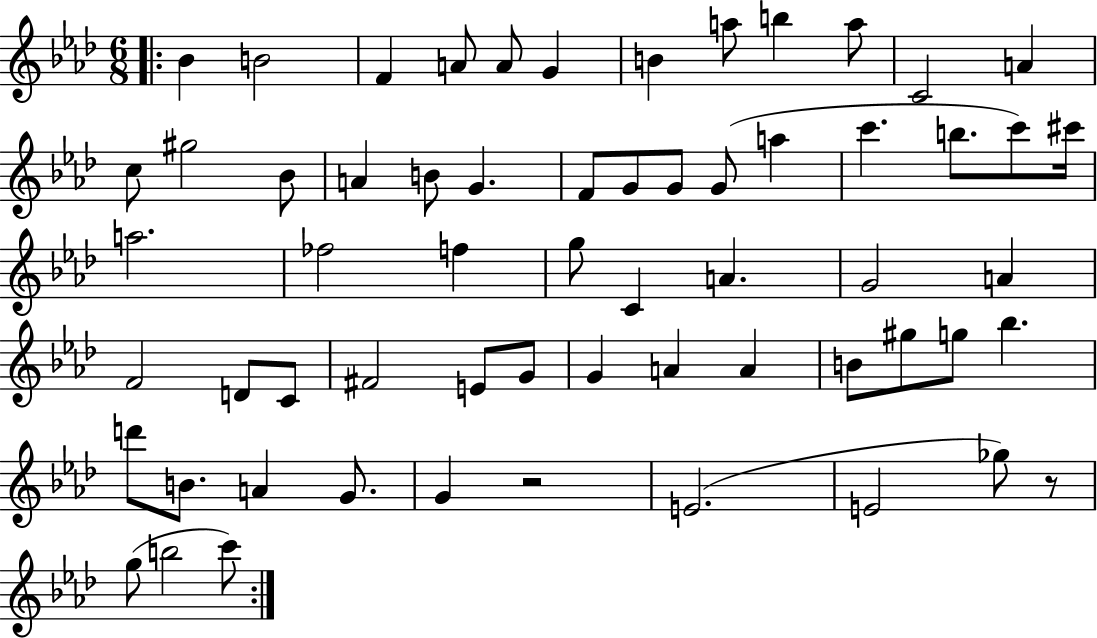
Bb4/q B4/h F4/q A4/e A4/e G4/q B4/q A5/e B5/q A5/e C4/h A4/q C5/e G#5/h Bb4/e A4/q B4/e G4/q. F4/e G4/e G4/e G4/e A5/q C6/q. B5/e. C6/e C#6/s A5/h. Fb5/h F5/q G5/e C4/q A4/q. G4/h A4/q F4/h D4/e C4/e F#4/h E4/e G4/e G4/q A4/q A4/q B4/e G#5/e G5/e Bb5/q. D6/e B4/e. A4/q G4/e. G4/q R/h E4/h. E4/h Gb5/e R/e G5/e B5/h C6/e